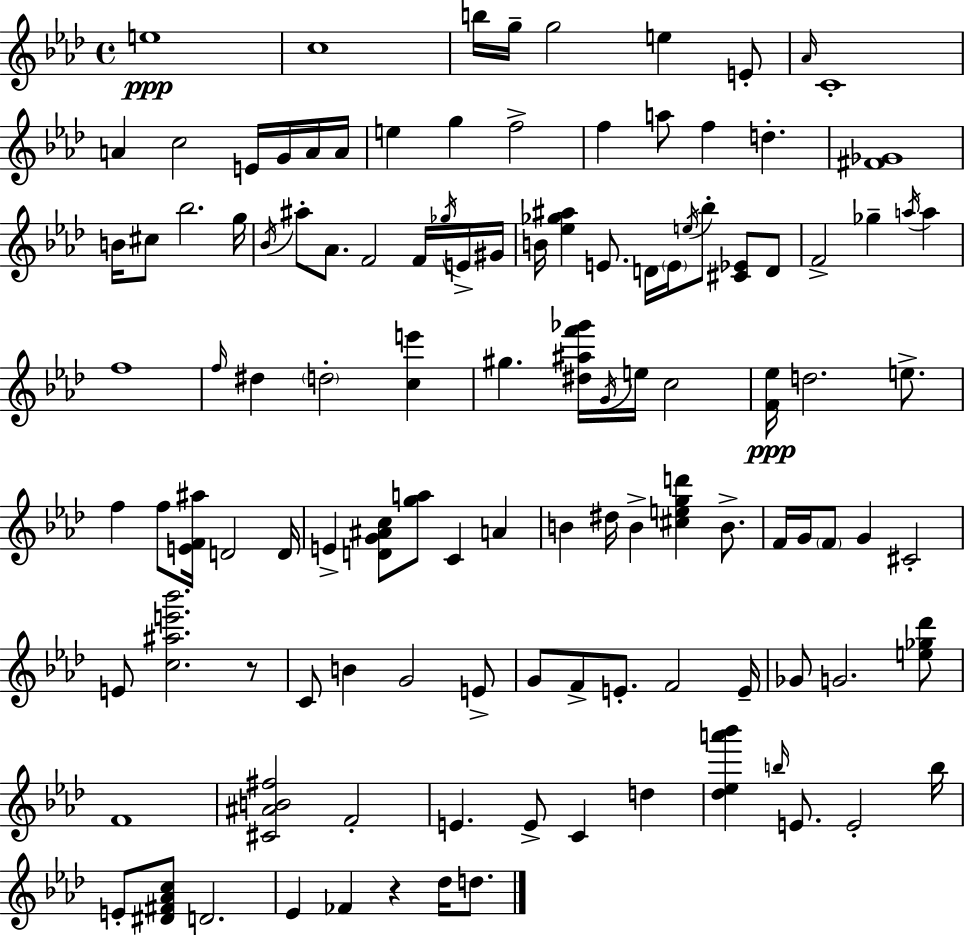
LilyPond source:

{
  \clef treble
  \time 4/4
  \defaultTimeSignature
  \key f \minor
  e''1\ppp | c''1 | b''16 g''16-- g''2 e''4 e'8-. | \grace { aes'16 } c'1-. | \break a'4 c''2 e'16 g'16 a'16 a'16 | e''4 g''4 f''2-> | f''4 a''8 f''4 d''4.-. | <fis' ges'>1 | \break b'16 cis''8 bes''2. g''16 | \acciaccatura { bes'16 } ais''8-. aes'8. f'2 f'16 \acciaccatura { ges''16 } e'16-> gis'16 | b'16 <ees'' ges'' ais''>4 e'8. d'16 \parenthesize e'16 \acciaccatura { e''16 } bes''8-. <cis' ees'>8 d'8 | f'2-> ges''4-- \acciaccatura { a''16 } a''4 | \break f''1 | \grace { f''16 } dis''4 \parenthesize d''2-. <c'' e'''>4 | gis''4. <dis'' ais'' f''' ges'''>16 \acciaccatura { g'16 } e''16 c''2 | <f' ees''>16\ppp d''2. e''8.-> | \break f''4 f''8 <e' f' ais''>16 d'2 d'16 | e'4-> <d' g' ais' c''>8 <g'' a''>8 c'4 a'4 | b'4 dis''16 b'4-> <cis'' e'' g'' d'''>4 b'8.-> | f'16 g'16 \parenthesize f'8 g'4 cis'2-. | \break e'8 <c'' ais'' e''' bes'''>2. r8 | c'8 b'4 g'2 e'8-> | g'8 f'8-> e'8.-. f'2 e'16-- | ges'8 g'2. <e'' ges'' des'''>8 | \break f'1 | <cis' ais' b' fis''>2 f'2-. | e'4. e'8-> c'4 d''4 | <des'' ees'' a''' bes'''>4 \grace { b''16 } e'8. e'2-. b''16 | \break e'8-. <dis' fis' aes' c''>8 d'2. | ees'4 fes'4 r4 des''16 d''8. | \bar "|."
}